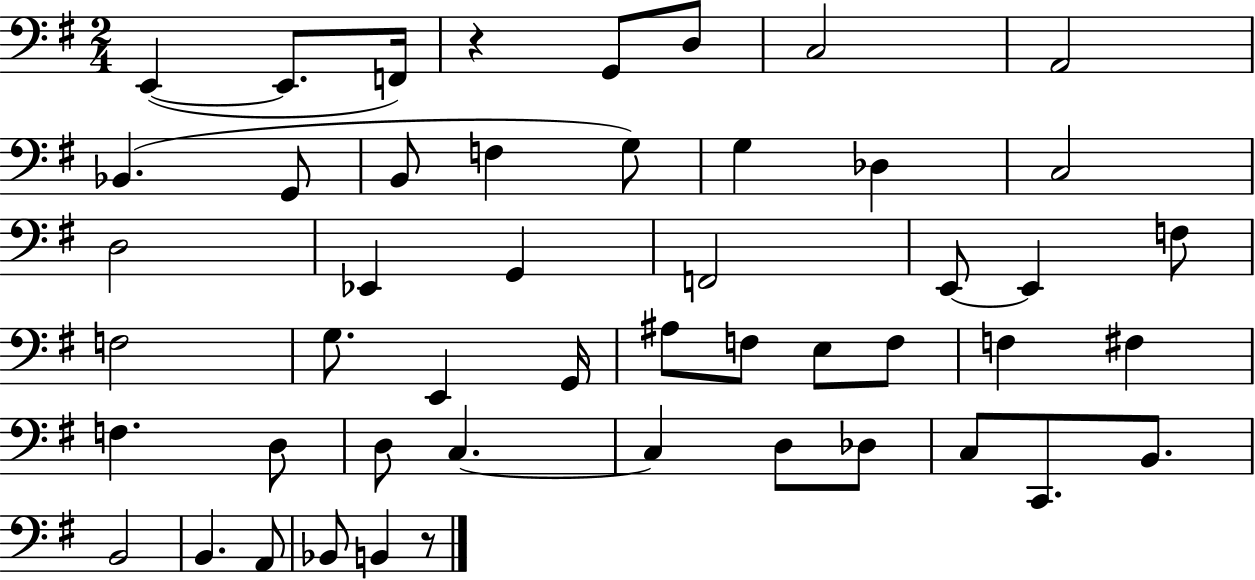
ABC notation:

X:1
T:
M:2/4
L:1/8
K:G clef=bass
(E,,2- E,,3/2 =F,,/2) | z2 G,, D, | C,4 | A,,4 |
(_B,,3 G,, | B,, =F,2 G,) | G,2 _D,2 | C,4 |
D,4 | _E,,2 G,,2 | =F,,4 | E,,- E,,2 =F, |
=F,4 | G,3/2 E,,2 G,,/2 | ^A, =F, E, =F, | =F,2 ^F,2 |
=F,3 D, | D, C,3- | C,2 D, _D, | C, C,,3/2 B,,3/2 |
B,,4 | B,,3 A,, | _B,, =B,,2 z |]